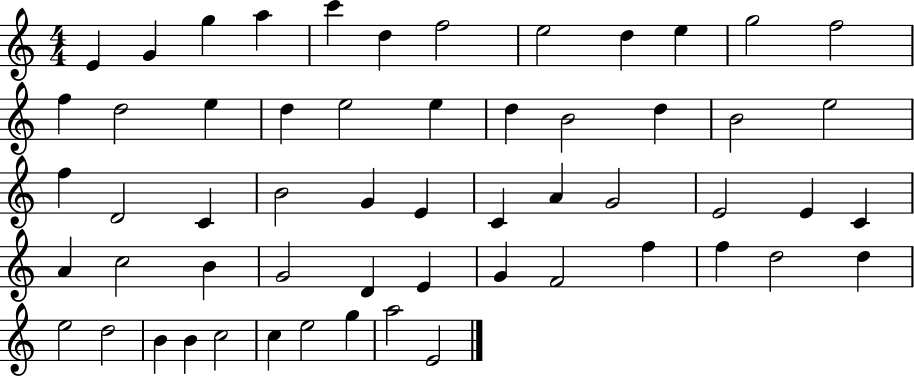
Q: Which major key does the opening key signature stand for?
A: C major